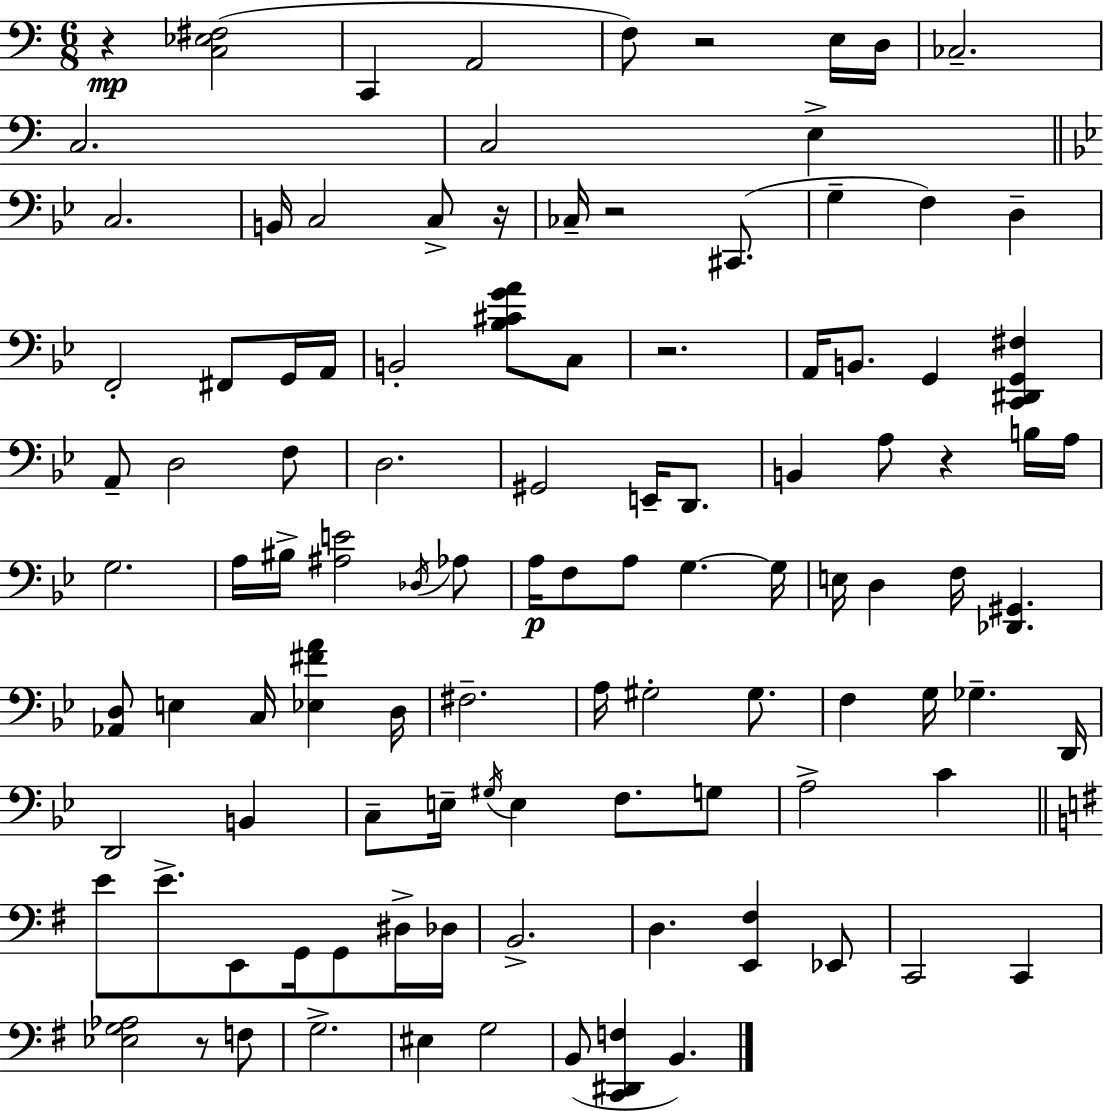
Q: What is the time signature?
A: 6/8